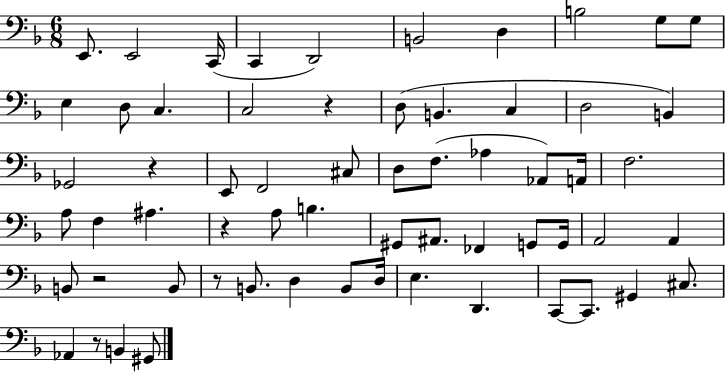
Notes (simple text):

E2/e. E2/h C2/s C2/q D2/h B2/h D3/q B3/h G3/e G3/e E3/q D3/e C3/q. C3/h R/q D3/e B2/q. C3/q D3/h B2/q Gb2/h R/q E2/e F2/h C#3/e D3/e F3/e. Ab3/q Ab2/e A2/s F3/h. A3/e F3/q A#3/q. R/q A3/e B3/q. G#2/e A#2/e. Fb2/q G2/e G2/s A2/h A2/q B2/e R/h B2/e R/e B2/e. D3/q B2/e D3/s E3/q. D2/q. C2/e C2/e. G#2/q C#3/e. Ab2/q R/e B2/q G#2/e